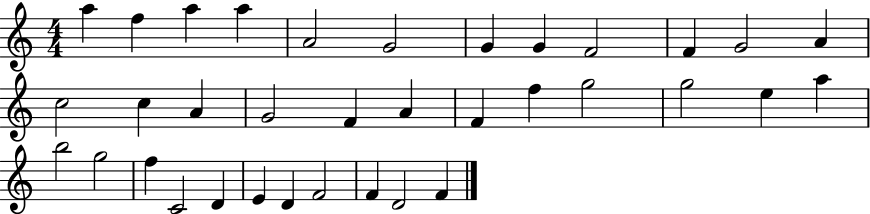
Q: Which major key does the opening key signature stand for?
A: C major